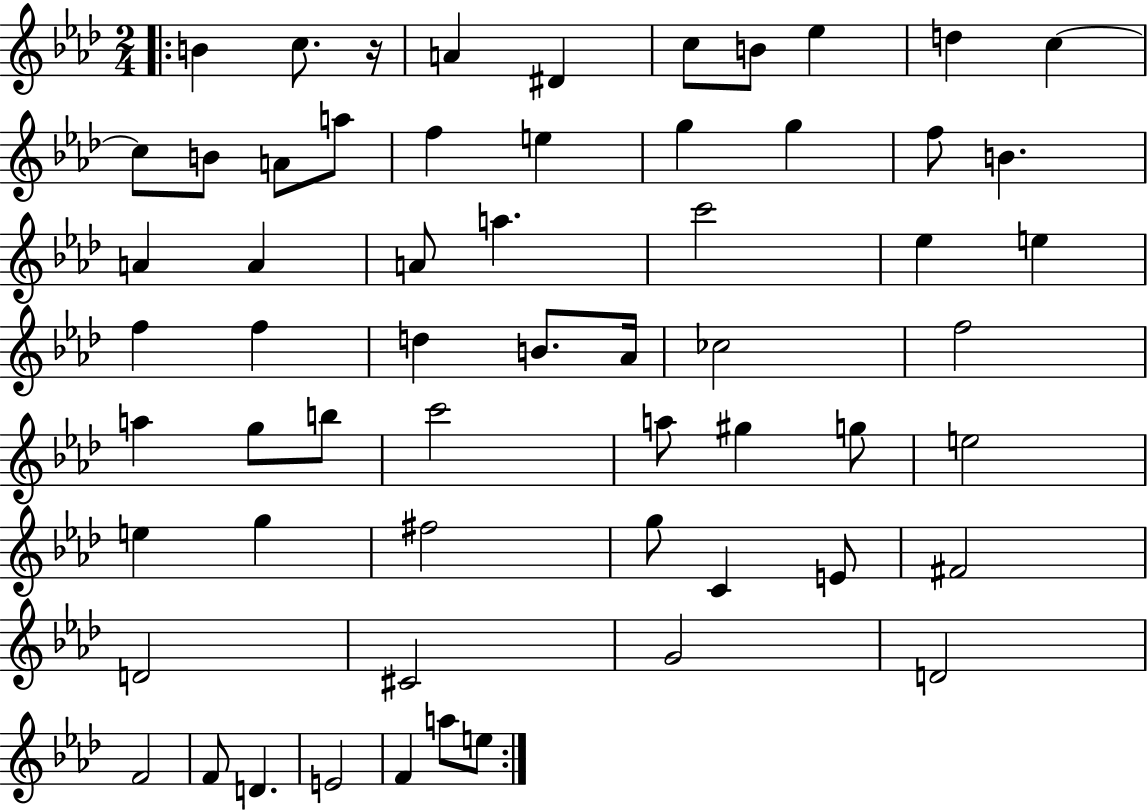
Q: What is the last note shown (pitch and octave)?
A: E5